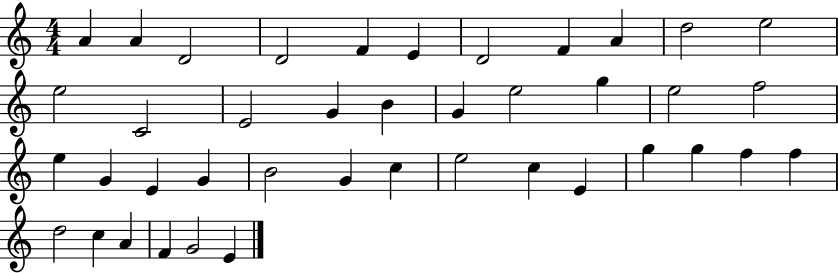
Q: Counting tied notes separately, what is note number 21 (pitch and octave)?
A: F5